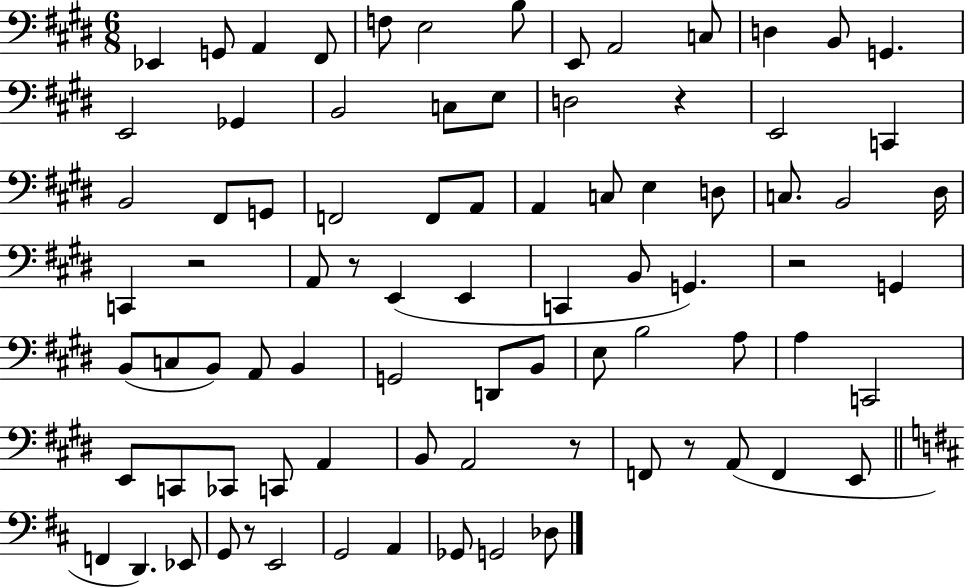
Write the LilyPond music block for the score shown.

{
  \clef bass
  \numericTimeSignature
  \time 6/8
  \key e \major
  ees,4 g,8 a,4 fis,8 | f8 e2 b8 | e,8 a,2 c8 | d4 b,8 g,4. | \break e,2 ges,4 | b,2 c8 e8 | d2 r4 | e,2 c,4 | \break b,2 fis,8 g,8 | f,2 f,8 a,8 | a,4 c8 e4 d8 | c8. b,2 dis16 | \break c,4 r2 | a,8 r8 e,4( e,4 | c,4 b,8 g,4.) | r2 g,4 | \break b,8( c8 b,8) a,8 b,4 | g,2 d,8 b,8 | e8 b2 a8 | a4 c,2 | \break e,8 c,8 ces,8 c,8 a,4 | b,8 a,2 r8 | f,8 r8 a,8( f,4 e,8 | \bar "||" \break \key d \major f,4 d,4.) ees,8 | g,8 r8 e,2 | g,2 a,4 | ges,8 g,2 des8 | \break \bar "|."
}